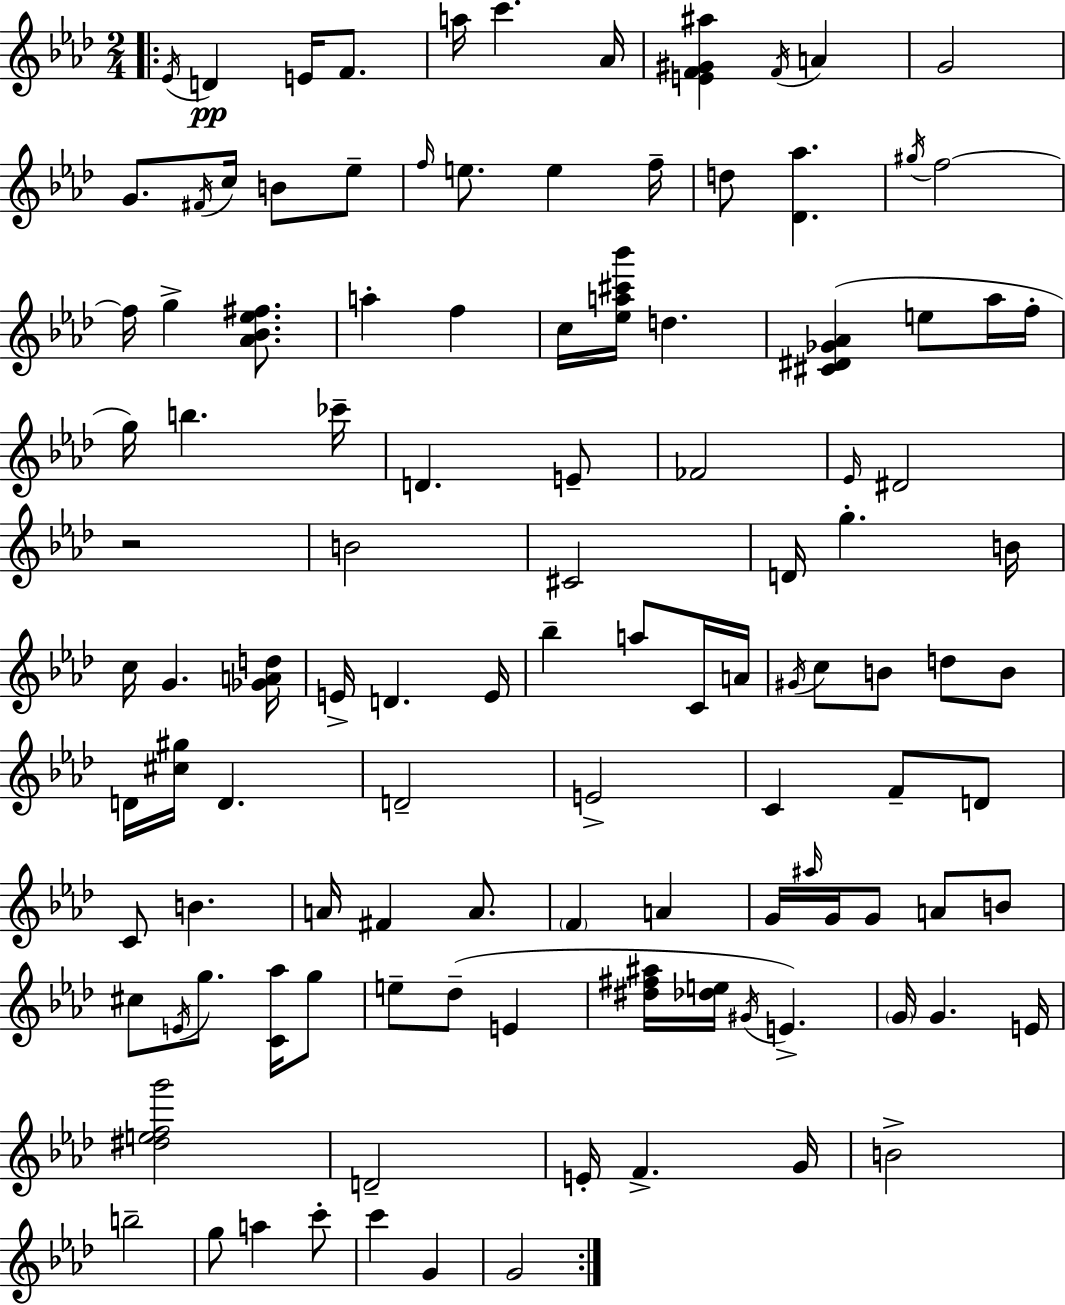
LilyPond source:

{
  \clef treble
  \numericTimeSignature
  \time 2/4
  \key f \minor
  \repeat volta 2 { \bar ".|:" \acciaccatura { ees'16 }\pp d'4 e'16 f'8. | a''16 c'''4. aes'16 | <e' f' gis' ais''>4 \acciaccatura { f'16 } a'4 | g'2 | \break g'8. \acciaccatura { fis'16 } c''16 b'8 ees''8-- | \grace { f''16 } e''8. e''4 f''16-- | d''8 <des' aes''>4. | \acciaccatura { gis''16 } f''2~ | \break f''16 g''4-> <aes' bes' ees'' fis''>8. | a''4-. f''4 | c''16 <ees'' a'' cis''' bes'''>16 d''4. | <cis' dis' ges' aes'>4( e''8 aes''16 f''16-. | \break g''16) b''4. ces'''16-- | d'4. e'8-- | fes'2 | \grace { ees'16 } dis'2 | \break r2 | b'2 | cis'2 | d'16 g''4.-. b'16 | \break c''16 g'4. <ges' a' d''>16 | e'16-> d'4. e'16 | bes''4-- a''8 c'16 a'16 | \acciaccatura { gis'16 } c''8 b'8 d''8 b'8 | \break d'16 <cis'' gis''>16 d'4. | d'2-- | e'2-> | c'4 f'8-- d'8 | \break c'8 b'4. | a'16 fis'4 a'8. | \parenthesize f'4 a'4 | g'16 \grace { ais''16 } g'16 g'8 a'8 b'8 | \break cis''8 \acciaccatura { e'16 } g''8. <c' aes''>16 g''8 | e''8-- des''8--( e'4 | <dis'' fis'' ais''>16 <des'' e''>16 \acciaccatura { gis'16 }) e'4.-> | \parenthesize g'16 g'4. e'16 | \break <dis'' e'' f'' g'''>2 | d'2-- | e'16-. f'4.-> g'16 | b'2-> | \break b''2-- | g''8 a''4 c'''8-. | c'''4 g'4 | g'2 | \break }
}